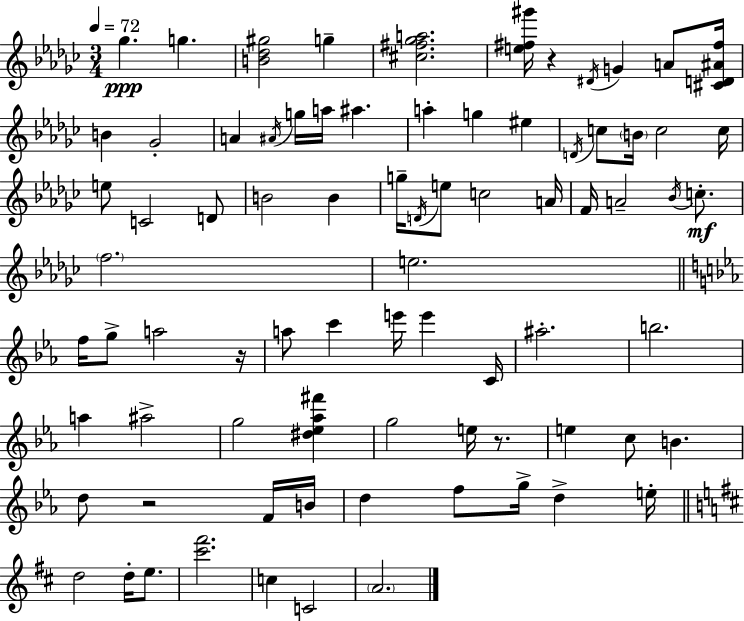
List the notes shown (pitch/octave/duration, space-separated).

Gb5/q. G5/q. [B4,Db5,G#5]/h G5/q [C#5,F#5,Gb5,A5]/h. [E5,F#5,G#6]/s R/q {D#4/s} G4/q A4/e [C#4,D4,A#4,F#5]/s B4/q Gb4/h A4/q {A#4/s} G5/s A5/s A#5/q. A5/q G5/q E#5/q {D4/s} C5/e B4/s C5/h C5/s E5/e C4/h D4/e B4/h B4/q G5/s {D4/s} E5/e C5/h A4/s F4/s A4/h {Bb4/s} C5/e. F5/h. E5/h. F5/s G5/e A5/h R/s A5/e C6/q E6/s E6/q C4/s A#5/h. B5/h. A5/q A#5/h G5/h [D#5,Eb5,Ab5,F#6]/q G5/h E5/s R/e. E5/q C5/e B4/q. D5/e R/h F4/s B4/s D5/q F5/e G5/s D5/q E5/s D5/h D5/s E5/e. [C#6,F#6]/h. C5/q C4/h A4/h.